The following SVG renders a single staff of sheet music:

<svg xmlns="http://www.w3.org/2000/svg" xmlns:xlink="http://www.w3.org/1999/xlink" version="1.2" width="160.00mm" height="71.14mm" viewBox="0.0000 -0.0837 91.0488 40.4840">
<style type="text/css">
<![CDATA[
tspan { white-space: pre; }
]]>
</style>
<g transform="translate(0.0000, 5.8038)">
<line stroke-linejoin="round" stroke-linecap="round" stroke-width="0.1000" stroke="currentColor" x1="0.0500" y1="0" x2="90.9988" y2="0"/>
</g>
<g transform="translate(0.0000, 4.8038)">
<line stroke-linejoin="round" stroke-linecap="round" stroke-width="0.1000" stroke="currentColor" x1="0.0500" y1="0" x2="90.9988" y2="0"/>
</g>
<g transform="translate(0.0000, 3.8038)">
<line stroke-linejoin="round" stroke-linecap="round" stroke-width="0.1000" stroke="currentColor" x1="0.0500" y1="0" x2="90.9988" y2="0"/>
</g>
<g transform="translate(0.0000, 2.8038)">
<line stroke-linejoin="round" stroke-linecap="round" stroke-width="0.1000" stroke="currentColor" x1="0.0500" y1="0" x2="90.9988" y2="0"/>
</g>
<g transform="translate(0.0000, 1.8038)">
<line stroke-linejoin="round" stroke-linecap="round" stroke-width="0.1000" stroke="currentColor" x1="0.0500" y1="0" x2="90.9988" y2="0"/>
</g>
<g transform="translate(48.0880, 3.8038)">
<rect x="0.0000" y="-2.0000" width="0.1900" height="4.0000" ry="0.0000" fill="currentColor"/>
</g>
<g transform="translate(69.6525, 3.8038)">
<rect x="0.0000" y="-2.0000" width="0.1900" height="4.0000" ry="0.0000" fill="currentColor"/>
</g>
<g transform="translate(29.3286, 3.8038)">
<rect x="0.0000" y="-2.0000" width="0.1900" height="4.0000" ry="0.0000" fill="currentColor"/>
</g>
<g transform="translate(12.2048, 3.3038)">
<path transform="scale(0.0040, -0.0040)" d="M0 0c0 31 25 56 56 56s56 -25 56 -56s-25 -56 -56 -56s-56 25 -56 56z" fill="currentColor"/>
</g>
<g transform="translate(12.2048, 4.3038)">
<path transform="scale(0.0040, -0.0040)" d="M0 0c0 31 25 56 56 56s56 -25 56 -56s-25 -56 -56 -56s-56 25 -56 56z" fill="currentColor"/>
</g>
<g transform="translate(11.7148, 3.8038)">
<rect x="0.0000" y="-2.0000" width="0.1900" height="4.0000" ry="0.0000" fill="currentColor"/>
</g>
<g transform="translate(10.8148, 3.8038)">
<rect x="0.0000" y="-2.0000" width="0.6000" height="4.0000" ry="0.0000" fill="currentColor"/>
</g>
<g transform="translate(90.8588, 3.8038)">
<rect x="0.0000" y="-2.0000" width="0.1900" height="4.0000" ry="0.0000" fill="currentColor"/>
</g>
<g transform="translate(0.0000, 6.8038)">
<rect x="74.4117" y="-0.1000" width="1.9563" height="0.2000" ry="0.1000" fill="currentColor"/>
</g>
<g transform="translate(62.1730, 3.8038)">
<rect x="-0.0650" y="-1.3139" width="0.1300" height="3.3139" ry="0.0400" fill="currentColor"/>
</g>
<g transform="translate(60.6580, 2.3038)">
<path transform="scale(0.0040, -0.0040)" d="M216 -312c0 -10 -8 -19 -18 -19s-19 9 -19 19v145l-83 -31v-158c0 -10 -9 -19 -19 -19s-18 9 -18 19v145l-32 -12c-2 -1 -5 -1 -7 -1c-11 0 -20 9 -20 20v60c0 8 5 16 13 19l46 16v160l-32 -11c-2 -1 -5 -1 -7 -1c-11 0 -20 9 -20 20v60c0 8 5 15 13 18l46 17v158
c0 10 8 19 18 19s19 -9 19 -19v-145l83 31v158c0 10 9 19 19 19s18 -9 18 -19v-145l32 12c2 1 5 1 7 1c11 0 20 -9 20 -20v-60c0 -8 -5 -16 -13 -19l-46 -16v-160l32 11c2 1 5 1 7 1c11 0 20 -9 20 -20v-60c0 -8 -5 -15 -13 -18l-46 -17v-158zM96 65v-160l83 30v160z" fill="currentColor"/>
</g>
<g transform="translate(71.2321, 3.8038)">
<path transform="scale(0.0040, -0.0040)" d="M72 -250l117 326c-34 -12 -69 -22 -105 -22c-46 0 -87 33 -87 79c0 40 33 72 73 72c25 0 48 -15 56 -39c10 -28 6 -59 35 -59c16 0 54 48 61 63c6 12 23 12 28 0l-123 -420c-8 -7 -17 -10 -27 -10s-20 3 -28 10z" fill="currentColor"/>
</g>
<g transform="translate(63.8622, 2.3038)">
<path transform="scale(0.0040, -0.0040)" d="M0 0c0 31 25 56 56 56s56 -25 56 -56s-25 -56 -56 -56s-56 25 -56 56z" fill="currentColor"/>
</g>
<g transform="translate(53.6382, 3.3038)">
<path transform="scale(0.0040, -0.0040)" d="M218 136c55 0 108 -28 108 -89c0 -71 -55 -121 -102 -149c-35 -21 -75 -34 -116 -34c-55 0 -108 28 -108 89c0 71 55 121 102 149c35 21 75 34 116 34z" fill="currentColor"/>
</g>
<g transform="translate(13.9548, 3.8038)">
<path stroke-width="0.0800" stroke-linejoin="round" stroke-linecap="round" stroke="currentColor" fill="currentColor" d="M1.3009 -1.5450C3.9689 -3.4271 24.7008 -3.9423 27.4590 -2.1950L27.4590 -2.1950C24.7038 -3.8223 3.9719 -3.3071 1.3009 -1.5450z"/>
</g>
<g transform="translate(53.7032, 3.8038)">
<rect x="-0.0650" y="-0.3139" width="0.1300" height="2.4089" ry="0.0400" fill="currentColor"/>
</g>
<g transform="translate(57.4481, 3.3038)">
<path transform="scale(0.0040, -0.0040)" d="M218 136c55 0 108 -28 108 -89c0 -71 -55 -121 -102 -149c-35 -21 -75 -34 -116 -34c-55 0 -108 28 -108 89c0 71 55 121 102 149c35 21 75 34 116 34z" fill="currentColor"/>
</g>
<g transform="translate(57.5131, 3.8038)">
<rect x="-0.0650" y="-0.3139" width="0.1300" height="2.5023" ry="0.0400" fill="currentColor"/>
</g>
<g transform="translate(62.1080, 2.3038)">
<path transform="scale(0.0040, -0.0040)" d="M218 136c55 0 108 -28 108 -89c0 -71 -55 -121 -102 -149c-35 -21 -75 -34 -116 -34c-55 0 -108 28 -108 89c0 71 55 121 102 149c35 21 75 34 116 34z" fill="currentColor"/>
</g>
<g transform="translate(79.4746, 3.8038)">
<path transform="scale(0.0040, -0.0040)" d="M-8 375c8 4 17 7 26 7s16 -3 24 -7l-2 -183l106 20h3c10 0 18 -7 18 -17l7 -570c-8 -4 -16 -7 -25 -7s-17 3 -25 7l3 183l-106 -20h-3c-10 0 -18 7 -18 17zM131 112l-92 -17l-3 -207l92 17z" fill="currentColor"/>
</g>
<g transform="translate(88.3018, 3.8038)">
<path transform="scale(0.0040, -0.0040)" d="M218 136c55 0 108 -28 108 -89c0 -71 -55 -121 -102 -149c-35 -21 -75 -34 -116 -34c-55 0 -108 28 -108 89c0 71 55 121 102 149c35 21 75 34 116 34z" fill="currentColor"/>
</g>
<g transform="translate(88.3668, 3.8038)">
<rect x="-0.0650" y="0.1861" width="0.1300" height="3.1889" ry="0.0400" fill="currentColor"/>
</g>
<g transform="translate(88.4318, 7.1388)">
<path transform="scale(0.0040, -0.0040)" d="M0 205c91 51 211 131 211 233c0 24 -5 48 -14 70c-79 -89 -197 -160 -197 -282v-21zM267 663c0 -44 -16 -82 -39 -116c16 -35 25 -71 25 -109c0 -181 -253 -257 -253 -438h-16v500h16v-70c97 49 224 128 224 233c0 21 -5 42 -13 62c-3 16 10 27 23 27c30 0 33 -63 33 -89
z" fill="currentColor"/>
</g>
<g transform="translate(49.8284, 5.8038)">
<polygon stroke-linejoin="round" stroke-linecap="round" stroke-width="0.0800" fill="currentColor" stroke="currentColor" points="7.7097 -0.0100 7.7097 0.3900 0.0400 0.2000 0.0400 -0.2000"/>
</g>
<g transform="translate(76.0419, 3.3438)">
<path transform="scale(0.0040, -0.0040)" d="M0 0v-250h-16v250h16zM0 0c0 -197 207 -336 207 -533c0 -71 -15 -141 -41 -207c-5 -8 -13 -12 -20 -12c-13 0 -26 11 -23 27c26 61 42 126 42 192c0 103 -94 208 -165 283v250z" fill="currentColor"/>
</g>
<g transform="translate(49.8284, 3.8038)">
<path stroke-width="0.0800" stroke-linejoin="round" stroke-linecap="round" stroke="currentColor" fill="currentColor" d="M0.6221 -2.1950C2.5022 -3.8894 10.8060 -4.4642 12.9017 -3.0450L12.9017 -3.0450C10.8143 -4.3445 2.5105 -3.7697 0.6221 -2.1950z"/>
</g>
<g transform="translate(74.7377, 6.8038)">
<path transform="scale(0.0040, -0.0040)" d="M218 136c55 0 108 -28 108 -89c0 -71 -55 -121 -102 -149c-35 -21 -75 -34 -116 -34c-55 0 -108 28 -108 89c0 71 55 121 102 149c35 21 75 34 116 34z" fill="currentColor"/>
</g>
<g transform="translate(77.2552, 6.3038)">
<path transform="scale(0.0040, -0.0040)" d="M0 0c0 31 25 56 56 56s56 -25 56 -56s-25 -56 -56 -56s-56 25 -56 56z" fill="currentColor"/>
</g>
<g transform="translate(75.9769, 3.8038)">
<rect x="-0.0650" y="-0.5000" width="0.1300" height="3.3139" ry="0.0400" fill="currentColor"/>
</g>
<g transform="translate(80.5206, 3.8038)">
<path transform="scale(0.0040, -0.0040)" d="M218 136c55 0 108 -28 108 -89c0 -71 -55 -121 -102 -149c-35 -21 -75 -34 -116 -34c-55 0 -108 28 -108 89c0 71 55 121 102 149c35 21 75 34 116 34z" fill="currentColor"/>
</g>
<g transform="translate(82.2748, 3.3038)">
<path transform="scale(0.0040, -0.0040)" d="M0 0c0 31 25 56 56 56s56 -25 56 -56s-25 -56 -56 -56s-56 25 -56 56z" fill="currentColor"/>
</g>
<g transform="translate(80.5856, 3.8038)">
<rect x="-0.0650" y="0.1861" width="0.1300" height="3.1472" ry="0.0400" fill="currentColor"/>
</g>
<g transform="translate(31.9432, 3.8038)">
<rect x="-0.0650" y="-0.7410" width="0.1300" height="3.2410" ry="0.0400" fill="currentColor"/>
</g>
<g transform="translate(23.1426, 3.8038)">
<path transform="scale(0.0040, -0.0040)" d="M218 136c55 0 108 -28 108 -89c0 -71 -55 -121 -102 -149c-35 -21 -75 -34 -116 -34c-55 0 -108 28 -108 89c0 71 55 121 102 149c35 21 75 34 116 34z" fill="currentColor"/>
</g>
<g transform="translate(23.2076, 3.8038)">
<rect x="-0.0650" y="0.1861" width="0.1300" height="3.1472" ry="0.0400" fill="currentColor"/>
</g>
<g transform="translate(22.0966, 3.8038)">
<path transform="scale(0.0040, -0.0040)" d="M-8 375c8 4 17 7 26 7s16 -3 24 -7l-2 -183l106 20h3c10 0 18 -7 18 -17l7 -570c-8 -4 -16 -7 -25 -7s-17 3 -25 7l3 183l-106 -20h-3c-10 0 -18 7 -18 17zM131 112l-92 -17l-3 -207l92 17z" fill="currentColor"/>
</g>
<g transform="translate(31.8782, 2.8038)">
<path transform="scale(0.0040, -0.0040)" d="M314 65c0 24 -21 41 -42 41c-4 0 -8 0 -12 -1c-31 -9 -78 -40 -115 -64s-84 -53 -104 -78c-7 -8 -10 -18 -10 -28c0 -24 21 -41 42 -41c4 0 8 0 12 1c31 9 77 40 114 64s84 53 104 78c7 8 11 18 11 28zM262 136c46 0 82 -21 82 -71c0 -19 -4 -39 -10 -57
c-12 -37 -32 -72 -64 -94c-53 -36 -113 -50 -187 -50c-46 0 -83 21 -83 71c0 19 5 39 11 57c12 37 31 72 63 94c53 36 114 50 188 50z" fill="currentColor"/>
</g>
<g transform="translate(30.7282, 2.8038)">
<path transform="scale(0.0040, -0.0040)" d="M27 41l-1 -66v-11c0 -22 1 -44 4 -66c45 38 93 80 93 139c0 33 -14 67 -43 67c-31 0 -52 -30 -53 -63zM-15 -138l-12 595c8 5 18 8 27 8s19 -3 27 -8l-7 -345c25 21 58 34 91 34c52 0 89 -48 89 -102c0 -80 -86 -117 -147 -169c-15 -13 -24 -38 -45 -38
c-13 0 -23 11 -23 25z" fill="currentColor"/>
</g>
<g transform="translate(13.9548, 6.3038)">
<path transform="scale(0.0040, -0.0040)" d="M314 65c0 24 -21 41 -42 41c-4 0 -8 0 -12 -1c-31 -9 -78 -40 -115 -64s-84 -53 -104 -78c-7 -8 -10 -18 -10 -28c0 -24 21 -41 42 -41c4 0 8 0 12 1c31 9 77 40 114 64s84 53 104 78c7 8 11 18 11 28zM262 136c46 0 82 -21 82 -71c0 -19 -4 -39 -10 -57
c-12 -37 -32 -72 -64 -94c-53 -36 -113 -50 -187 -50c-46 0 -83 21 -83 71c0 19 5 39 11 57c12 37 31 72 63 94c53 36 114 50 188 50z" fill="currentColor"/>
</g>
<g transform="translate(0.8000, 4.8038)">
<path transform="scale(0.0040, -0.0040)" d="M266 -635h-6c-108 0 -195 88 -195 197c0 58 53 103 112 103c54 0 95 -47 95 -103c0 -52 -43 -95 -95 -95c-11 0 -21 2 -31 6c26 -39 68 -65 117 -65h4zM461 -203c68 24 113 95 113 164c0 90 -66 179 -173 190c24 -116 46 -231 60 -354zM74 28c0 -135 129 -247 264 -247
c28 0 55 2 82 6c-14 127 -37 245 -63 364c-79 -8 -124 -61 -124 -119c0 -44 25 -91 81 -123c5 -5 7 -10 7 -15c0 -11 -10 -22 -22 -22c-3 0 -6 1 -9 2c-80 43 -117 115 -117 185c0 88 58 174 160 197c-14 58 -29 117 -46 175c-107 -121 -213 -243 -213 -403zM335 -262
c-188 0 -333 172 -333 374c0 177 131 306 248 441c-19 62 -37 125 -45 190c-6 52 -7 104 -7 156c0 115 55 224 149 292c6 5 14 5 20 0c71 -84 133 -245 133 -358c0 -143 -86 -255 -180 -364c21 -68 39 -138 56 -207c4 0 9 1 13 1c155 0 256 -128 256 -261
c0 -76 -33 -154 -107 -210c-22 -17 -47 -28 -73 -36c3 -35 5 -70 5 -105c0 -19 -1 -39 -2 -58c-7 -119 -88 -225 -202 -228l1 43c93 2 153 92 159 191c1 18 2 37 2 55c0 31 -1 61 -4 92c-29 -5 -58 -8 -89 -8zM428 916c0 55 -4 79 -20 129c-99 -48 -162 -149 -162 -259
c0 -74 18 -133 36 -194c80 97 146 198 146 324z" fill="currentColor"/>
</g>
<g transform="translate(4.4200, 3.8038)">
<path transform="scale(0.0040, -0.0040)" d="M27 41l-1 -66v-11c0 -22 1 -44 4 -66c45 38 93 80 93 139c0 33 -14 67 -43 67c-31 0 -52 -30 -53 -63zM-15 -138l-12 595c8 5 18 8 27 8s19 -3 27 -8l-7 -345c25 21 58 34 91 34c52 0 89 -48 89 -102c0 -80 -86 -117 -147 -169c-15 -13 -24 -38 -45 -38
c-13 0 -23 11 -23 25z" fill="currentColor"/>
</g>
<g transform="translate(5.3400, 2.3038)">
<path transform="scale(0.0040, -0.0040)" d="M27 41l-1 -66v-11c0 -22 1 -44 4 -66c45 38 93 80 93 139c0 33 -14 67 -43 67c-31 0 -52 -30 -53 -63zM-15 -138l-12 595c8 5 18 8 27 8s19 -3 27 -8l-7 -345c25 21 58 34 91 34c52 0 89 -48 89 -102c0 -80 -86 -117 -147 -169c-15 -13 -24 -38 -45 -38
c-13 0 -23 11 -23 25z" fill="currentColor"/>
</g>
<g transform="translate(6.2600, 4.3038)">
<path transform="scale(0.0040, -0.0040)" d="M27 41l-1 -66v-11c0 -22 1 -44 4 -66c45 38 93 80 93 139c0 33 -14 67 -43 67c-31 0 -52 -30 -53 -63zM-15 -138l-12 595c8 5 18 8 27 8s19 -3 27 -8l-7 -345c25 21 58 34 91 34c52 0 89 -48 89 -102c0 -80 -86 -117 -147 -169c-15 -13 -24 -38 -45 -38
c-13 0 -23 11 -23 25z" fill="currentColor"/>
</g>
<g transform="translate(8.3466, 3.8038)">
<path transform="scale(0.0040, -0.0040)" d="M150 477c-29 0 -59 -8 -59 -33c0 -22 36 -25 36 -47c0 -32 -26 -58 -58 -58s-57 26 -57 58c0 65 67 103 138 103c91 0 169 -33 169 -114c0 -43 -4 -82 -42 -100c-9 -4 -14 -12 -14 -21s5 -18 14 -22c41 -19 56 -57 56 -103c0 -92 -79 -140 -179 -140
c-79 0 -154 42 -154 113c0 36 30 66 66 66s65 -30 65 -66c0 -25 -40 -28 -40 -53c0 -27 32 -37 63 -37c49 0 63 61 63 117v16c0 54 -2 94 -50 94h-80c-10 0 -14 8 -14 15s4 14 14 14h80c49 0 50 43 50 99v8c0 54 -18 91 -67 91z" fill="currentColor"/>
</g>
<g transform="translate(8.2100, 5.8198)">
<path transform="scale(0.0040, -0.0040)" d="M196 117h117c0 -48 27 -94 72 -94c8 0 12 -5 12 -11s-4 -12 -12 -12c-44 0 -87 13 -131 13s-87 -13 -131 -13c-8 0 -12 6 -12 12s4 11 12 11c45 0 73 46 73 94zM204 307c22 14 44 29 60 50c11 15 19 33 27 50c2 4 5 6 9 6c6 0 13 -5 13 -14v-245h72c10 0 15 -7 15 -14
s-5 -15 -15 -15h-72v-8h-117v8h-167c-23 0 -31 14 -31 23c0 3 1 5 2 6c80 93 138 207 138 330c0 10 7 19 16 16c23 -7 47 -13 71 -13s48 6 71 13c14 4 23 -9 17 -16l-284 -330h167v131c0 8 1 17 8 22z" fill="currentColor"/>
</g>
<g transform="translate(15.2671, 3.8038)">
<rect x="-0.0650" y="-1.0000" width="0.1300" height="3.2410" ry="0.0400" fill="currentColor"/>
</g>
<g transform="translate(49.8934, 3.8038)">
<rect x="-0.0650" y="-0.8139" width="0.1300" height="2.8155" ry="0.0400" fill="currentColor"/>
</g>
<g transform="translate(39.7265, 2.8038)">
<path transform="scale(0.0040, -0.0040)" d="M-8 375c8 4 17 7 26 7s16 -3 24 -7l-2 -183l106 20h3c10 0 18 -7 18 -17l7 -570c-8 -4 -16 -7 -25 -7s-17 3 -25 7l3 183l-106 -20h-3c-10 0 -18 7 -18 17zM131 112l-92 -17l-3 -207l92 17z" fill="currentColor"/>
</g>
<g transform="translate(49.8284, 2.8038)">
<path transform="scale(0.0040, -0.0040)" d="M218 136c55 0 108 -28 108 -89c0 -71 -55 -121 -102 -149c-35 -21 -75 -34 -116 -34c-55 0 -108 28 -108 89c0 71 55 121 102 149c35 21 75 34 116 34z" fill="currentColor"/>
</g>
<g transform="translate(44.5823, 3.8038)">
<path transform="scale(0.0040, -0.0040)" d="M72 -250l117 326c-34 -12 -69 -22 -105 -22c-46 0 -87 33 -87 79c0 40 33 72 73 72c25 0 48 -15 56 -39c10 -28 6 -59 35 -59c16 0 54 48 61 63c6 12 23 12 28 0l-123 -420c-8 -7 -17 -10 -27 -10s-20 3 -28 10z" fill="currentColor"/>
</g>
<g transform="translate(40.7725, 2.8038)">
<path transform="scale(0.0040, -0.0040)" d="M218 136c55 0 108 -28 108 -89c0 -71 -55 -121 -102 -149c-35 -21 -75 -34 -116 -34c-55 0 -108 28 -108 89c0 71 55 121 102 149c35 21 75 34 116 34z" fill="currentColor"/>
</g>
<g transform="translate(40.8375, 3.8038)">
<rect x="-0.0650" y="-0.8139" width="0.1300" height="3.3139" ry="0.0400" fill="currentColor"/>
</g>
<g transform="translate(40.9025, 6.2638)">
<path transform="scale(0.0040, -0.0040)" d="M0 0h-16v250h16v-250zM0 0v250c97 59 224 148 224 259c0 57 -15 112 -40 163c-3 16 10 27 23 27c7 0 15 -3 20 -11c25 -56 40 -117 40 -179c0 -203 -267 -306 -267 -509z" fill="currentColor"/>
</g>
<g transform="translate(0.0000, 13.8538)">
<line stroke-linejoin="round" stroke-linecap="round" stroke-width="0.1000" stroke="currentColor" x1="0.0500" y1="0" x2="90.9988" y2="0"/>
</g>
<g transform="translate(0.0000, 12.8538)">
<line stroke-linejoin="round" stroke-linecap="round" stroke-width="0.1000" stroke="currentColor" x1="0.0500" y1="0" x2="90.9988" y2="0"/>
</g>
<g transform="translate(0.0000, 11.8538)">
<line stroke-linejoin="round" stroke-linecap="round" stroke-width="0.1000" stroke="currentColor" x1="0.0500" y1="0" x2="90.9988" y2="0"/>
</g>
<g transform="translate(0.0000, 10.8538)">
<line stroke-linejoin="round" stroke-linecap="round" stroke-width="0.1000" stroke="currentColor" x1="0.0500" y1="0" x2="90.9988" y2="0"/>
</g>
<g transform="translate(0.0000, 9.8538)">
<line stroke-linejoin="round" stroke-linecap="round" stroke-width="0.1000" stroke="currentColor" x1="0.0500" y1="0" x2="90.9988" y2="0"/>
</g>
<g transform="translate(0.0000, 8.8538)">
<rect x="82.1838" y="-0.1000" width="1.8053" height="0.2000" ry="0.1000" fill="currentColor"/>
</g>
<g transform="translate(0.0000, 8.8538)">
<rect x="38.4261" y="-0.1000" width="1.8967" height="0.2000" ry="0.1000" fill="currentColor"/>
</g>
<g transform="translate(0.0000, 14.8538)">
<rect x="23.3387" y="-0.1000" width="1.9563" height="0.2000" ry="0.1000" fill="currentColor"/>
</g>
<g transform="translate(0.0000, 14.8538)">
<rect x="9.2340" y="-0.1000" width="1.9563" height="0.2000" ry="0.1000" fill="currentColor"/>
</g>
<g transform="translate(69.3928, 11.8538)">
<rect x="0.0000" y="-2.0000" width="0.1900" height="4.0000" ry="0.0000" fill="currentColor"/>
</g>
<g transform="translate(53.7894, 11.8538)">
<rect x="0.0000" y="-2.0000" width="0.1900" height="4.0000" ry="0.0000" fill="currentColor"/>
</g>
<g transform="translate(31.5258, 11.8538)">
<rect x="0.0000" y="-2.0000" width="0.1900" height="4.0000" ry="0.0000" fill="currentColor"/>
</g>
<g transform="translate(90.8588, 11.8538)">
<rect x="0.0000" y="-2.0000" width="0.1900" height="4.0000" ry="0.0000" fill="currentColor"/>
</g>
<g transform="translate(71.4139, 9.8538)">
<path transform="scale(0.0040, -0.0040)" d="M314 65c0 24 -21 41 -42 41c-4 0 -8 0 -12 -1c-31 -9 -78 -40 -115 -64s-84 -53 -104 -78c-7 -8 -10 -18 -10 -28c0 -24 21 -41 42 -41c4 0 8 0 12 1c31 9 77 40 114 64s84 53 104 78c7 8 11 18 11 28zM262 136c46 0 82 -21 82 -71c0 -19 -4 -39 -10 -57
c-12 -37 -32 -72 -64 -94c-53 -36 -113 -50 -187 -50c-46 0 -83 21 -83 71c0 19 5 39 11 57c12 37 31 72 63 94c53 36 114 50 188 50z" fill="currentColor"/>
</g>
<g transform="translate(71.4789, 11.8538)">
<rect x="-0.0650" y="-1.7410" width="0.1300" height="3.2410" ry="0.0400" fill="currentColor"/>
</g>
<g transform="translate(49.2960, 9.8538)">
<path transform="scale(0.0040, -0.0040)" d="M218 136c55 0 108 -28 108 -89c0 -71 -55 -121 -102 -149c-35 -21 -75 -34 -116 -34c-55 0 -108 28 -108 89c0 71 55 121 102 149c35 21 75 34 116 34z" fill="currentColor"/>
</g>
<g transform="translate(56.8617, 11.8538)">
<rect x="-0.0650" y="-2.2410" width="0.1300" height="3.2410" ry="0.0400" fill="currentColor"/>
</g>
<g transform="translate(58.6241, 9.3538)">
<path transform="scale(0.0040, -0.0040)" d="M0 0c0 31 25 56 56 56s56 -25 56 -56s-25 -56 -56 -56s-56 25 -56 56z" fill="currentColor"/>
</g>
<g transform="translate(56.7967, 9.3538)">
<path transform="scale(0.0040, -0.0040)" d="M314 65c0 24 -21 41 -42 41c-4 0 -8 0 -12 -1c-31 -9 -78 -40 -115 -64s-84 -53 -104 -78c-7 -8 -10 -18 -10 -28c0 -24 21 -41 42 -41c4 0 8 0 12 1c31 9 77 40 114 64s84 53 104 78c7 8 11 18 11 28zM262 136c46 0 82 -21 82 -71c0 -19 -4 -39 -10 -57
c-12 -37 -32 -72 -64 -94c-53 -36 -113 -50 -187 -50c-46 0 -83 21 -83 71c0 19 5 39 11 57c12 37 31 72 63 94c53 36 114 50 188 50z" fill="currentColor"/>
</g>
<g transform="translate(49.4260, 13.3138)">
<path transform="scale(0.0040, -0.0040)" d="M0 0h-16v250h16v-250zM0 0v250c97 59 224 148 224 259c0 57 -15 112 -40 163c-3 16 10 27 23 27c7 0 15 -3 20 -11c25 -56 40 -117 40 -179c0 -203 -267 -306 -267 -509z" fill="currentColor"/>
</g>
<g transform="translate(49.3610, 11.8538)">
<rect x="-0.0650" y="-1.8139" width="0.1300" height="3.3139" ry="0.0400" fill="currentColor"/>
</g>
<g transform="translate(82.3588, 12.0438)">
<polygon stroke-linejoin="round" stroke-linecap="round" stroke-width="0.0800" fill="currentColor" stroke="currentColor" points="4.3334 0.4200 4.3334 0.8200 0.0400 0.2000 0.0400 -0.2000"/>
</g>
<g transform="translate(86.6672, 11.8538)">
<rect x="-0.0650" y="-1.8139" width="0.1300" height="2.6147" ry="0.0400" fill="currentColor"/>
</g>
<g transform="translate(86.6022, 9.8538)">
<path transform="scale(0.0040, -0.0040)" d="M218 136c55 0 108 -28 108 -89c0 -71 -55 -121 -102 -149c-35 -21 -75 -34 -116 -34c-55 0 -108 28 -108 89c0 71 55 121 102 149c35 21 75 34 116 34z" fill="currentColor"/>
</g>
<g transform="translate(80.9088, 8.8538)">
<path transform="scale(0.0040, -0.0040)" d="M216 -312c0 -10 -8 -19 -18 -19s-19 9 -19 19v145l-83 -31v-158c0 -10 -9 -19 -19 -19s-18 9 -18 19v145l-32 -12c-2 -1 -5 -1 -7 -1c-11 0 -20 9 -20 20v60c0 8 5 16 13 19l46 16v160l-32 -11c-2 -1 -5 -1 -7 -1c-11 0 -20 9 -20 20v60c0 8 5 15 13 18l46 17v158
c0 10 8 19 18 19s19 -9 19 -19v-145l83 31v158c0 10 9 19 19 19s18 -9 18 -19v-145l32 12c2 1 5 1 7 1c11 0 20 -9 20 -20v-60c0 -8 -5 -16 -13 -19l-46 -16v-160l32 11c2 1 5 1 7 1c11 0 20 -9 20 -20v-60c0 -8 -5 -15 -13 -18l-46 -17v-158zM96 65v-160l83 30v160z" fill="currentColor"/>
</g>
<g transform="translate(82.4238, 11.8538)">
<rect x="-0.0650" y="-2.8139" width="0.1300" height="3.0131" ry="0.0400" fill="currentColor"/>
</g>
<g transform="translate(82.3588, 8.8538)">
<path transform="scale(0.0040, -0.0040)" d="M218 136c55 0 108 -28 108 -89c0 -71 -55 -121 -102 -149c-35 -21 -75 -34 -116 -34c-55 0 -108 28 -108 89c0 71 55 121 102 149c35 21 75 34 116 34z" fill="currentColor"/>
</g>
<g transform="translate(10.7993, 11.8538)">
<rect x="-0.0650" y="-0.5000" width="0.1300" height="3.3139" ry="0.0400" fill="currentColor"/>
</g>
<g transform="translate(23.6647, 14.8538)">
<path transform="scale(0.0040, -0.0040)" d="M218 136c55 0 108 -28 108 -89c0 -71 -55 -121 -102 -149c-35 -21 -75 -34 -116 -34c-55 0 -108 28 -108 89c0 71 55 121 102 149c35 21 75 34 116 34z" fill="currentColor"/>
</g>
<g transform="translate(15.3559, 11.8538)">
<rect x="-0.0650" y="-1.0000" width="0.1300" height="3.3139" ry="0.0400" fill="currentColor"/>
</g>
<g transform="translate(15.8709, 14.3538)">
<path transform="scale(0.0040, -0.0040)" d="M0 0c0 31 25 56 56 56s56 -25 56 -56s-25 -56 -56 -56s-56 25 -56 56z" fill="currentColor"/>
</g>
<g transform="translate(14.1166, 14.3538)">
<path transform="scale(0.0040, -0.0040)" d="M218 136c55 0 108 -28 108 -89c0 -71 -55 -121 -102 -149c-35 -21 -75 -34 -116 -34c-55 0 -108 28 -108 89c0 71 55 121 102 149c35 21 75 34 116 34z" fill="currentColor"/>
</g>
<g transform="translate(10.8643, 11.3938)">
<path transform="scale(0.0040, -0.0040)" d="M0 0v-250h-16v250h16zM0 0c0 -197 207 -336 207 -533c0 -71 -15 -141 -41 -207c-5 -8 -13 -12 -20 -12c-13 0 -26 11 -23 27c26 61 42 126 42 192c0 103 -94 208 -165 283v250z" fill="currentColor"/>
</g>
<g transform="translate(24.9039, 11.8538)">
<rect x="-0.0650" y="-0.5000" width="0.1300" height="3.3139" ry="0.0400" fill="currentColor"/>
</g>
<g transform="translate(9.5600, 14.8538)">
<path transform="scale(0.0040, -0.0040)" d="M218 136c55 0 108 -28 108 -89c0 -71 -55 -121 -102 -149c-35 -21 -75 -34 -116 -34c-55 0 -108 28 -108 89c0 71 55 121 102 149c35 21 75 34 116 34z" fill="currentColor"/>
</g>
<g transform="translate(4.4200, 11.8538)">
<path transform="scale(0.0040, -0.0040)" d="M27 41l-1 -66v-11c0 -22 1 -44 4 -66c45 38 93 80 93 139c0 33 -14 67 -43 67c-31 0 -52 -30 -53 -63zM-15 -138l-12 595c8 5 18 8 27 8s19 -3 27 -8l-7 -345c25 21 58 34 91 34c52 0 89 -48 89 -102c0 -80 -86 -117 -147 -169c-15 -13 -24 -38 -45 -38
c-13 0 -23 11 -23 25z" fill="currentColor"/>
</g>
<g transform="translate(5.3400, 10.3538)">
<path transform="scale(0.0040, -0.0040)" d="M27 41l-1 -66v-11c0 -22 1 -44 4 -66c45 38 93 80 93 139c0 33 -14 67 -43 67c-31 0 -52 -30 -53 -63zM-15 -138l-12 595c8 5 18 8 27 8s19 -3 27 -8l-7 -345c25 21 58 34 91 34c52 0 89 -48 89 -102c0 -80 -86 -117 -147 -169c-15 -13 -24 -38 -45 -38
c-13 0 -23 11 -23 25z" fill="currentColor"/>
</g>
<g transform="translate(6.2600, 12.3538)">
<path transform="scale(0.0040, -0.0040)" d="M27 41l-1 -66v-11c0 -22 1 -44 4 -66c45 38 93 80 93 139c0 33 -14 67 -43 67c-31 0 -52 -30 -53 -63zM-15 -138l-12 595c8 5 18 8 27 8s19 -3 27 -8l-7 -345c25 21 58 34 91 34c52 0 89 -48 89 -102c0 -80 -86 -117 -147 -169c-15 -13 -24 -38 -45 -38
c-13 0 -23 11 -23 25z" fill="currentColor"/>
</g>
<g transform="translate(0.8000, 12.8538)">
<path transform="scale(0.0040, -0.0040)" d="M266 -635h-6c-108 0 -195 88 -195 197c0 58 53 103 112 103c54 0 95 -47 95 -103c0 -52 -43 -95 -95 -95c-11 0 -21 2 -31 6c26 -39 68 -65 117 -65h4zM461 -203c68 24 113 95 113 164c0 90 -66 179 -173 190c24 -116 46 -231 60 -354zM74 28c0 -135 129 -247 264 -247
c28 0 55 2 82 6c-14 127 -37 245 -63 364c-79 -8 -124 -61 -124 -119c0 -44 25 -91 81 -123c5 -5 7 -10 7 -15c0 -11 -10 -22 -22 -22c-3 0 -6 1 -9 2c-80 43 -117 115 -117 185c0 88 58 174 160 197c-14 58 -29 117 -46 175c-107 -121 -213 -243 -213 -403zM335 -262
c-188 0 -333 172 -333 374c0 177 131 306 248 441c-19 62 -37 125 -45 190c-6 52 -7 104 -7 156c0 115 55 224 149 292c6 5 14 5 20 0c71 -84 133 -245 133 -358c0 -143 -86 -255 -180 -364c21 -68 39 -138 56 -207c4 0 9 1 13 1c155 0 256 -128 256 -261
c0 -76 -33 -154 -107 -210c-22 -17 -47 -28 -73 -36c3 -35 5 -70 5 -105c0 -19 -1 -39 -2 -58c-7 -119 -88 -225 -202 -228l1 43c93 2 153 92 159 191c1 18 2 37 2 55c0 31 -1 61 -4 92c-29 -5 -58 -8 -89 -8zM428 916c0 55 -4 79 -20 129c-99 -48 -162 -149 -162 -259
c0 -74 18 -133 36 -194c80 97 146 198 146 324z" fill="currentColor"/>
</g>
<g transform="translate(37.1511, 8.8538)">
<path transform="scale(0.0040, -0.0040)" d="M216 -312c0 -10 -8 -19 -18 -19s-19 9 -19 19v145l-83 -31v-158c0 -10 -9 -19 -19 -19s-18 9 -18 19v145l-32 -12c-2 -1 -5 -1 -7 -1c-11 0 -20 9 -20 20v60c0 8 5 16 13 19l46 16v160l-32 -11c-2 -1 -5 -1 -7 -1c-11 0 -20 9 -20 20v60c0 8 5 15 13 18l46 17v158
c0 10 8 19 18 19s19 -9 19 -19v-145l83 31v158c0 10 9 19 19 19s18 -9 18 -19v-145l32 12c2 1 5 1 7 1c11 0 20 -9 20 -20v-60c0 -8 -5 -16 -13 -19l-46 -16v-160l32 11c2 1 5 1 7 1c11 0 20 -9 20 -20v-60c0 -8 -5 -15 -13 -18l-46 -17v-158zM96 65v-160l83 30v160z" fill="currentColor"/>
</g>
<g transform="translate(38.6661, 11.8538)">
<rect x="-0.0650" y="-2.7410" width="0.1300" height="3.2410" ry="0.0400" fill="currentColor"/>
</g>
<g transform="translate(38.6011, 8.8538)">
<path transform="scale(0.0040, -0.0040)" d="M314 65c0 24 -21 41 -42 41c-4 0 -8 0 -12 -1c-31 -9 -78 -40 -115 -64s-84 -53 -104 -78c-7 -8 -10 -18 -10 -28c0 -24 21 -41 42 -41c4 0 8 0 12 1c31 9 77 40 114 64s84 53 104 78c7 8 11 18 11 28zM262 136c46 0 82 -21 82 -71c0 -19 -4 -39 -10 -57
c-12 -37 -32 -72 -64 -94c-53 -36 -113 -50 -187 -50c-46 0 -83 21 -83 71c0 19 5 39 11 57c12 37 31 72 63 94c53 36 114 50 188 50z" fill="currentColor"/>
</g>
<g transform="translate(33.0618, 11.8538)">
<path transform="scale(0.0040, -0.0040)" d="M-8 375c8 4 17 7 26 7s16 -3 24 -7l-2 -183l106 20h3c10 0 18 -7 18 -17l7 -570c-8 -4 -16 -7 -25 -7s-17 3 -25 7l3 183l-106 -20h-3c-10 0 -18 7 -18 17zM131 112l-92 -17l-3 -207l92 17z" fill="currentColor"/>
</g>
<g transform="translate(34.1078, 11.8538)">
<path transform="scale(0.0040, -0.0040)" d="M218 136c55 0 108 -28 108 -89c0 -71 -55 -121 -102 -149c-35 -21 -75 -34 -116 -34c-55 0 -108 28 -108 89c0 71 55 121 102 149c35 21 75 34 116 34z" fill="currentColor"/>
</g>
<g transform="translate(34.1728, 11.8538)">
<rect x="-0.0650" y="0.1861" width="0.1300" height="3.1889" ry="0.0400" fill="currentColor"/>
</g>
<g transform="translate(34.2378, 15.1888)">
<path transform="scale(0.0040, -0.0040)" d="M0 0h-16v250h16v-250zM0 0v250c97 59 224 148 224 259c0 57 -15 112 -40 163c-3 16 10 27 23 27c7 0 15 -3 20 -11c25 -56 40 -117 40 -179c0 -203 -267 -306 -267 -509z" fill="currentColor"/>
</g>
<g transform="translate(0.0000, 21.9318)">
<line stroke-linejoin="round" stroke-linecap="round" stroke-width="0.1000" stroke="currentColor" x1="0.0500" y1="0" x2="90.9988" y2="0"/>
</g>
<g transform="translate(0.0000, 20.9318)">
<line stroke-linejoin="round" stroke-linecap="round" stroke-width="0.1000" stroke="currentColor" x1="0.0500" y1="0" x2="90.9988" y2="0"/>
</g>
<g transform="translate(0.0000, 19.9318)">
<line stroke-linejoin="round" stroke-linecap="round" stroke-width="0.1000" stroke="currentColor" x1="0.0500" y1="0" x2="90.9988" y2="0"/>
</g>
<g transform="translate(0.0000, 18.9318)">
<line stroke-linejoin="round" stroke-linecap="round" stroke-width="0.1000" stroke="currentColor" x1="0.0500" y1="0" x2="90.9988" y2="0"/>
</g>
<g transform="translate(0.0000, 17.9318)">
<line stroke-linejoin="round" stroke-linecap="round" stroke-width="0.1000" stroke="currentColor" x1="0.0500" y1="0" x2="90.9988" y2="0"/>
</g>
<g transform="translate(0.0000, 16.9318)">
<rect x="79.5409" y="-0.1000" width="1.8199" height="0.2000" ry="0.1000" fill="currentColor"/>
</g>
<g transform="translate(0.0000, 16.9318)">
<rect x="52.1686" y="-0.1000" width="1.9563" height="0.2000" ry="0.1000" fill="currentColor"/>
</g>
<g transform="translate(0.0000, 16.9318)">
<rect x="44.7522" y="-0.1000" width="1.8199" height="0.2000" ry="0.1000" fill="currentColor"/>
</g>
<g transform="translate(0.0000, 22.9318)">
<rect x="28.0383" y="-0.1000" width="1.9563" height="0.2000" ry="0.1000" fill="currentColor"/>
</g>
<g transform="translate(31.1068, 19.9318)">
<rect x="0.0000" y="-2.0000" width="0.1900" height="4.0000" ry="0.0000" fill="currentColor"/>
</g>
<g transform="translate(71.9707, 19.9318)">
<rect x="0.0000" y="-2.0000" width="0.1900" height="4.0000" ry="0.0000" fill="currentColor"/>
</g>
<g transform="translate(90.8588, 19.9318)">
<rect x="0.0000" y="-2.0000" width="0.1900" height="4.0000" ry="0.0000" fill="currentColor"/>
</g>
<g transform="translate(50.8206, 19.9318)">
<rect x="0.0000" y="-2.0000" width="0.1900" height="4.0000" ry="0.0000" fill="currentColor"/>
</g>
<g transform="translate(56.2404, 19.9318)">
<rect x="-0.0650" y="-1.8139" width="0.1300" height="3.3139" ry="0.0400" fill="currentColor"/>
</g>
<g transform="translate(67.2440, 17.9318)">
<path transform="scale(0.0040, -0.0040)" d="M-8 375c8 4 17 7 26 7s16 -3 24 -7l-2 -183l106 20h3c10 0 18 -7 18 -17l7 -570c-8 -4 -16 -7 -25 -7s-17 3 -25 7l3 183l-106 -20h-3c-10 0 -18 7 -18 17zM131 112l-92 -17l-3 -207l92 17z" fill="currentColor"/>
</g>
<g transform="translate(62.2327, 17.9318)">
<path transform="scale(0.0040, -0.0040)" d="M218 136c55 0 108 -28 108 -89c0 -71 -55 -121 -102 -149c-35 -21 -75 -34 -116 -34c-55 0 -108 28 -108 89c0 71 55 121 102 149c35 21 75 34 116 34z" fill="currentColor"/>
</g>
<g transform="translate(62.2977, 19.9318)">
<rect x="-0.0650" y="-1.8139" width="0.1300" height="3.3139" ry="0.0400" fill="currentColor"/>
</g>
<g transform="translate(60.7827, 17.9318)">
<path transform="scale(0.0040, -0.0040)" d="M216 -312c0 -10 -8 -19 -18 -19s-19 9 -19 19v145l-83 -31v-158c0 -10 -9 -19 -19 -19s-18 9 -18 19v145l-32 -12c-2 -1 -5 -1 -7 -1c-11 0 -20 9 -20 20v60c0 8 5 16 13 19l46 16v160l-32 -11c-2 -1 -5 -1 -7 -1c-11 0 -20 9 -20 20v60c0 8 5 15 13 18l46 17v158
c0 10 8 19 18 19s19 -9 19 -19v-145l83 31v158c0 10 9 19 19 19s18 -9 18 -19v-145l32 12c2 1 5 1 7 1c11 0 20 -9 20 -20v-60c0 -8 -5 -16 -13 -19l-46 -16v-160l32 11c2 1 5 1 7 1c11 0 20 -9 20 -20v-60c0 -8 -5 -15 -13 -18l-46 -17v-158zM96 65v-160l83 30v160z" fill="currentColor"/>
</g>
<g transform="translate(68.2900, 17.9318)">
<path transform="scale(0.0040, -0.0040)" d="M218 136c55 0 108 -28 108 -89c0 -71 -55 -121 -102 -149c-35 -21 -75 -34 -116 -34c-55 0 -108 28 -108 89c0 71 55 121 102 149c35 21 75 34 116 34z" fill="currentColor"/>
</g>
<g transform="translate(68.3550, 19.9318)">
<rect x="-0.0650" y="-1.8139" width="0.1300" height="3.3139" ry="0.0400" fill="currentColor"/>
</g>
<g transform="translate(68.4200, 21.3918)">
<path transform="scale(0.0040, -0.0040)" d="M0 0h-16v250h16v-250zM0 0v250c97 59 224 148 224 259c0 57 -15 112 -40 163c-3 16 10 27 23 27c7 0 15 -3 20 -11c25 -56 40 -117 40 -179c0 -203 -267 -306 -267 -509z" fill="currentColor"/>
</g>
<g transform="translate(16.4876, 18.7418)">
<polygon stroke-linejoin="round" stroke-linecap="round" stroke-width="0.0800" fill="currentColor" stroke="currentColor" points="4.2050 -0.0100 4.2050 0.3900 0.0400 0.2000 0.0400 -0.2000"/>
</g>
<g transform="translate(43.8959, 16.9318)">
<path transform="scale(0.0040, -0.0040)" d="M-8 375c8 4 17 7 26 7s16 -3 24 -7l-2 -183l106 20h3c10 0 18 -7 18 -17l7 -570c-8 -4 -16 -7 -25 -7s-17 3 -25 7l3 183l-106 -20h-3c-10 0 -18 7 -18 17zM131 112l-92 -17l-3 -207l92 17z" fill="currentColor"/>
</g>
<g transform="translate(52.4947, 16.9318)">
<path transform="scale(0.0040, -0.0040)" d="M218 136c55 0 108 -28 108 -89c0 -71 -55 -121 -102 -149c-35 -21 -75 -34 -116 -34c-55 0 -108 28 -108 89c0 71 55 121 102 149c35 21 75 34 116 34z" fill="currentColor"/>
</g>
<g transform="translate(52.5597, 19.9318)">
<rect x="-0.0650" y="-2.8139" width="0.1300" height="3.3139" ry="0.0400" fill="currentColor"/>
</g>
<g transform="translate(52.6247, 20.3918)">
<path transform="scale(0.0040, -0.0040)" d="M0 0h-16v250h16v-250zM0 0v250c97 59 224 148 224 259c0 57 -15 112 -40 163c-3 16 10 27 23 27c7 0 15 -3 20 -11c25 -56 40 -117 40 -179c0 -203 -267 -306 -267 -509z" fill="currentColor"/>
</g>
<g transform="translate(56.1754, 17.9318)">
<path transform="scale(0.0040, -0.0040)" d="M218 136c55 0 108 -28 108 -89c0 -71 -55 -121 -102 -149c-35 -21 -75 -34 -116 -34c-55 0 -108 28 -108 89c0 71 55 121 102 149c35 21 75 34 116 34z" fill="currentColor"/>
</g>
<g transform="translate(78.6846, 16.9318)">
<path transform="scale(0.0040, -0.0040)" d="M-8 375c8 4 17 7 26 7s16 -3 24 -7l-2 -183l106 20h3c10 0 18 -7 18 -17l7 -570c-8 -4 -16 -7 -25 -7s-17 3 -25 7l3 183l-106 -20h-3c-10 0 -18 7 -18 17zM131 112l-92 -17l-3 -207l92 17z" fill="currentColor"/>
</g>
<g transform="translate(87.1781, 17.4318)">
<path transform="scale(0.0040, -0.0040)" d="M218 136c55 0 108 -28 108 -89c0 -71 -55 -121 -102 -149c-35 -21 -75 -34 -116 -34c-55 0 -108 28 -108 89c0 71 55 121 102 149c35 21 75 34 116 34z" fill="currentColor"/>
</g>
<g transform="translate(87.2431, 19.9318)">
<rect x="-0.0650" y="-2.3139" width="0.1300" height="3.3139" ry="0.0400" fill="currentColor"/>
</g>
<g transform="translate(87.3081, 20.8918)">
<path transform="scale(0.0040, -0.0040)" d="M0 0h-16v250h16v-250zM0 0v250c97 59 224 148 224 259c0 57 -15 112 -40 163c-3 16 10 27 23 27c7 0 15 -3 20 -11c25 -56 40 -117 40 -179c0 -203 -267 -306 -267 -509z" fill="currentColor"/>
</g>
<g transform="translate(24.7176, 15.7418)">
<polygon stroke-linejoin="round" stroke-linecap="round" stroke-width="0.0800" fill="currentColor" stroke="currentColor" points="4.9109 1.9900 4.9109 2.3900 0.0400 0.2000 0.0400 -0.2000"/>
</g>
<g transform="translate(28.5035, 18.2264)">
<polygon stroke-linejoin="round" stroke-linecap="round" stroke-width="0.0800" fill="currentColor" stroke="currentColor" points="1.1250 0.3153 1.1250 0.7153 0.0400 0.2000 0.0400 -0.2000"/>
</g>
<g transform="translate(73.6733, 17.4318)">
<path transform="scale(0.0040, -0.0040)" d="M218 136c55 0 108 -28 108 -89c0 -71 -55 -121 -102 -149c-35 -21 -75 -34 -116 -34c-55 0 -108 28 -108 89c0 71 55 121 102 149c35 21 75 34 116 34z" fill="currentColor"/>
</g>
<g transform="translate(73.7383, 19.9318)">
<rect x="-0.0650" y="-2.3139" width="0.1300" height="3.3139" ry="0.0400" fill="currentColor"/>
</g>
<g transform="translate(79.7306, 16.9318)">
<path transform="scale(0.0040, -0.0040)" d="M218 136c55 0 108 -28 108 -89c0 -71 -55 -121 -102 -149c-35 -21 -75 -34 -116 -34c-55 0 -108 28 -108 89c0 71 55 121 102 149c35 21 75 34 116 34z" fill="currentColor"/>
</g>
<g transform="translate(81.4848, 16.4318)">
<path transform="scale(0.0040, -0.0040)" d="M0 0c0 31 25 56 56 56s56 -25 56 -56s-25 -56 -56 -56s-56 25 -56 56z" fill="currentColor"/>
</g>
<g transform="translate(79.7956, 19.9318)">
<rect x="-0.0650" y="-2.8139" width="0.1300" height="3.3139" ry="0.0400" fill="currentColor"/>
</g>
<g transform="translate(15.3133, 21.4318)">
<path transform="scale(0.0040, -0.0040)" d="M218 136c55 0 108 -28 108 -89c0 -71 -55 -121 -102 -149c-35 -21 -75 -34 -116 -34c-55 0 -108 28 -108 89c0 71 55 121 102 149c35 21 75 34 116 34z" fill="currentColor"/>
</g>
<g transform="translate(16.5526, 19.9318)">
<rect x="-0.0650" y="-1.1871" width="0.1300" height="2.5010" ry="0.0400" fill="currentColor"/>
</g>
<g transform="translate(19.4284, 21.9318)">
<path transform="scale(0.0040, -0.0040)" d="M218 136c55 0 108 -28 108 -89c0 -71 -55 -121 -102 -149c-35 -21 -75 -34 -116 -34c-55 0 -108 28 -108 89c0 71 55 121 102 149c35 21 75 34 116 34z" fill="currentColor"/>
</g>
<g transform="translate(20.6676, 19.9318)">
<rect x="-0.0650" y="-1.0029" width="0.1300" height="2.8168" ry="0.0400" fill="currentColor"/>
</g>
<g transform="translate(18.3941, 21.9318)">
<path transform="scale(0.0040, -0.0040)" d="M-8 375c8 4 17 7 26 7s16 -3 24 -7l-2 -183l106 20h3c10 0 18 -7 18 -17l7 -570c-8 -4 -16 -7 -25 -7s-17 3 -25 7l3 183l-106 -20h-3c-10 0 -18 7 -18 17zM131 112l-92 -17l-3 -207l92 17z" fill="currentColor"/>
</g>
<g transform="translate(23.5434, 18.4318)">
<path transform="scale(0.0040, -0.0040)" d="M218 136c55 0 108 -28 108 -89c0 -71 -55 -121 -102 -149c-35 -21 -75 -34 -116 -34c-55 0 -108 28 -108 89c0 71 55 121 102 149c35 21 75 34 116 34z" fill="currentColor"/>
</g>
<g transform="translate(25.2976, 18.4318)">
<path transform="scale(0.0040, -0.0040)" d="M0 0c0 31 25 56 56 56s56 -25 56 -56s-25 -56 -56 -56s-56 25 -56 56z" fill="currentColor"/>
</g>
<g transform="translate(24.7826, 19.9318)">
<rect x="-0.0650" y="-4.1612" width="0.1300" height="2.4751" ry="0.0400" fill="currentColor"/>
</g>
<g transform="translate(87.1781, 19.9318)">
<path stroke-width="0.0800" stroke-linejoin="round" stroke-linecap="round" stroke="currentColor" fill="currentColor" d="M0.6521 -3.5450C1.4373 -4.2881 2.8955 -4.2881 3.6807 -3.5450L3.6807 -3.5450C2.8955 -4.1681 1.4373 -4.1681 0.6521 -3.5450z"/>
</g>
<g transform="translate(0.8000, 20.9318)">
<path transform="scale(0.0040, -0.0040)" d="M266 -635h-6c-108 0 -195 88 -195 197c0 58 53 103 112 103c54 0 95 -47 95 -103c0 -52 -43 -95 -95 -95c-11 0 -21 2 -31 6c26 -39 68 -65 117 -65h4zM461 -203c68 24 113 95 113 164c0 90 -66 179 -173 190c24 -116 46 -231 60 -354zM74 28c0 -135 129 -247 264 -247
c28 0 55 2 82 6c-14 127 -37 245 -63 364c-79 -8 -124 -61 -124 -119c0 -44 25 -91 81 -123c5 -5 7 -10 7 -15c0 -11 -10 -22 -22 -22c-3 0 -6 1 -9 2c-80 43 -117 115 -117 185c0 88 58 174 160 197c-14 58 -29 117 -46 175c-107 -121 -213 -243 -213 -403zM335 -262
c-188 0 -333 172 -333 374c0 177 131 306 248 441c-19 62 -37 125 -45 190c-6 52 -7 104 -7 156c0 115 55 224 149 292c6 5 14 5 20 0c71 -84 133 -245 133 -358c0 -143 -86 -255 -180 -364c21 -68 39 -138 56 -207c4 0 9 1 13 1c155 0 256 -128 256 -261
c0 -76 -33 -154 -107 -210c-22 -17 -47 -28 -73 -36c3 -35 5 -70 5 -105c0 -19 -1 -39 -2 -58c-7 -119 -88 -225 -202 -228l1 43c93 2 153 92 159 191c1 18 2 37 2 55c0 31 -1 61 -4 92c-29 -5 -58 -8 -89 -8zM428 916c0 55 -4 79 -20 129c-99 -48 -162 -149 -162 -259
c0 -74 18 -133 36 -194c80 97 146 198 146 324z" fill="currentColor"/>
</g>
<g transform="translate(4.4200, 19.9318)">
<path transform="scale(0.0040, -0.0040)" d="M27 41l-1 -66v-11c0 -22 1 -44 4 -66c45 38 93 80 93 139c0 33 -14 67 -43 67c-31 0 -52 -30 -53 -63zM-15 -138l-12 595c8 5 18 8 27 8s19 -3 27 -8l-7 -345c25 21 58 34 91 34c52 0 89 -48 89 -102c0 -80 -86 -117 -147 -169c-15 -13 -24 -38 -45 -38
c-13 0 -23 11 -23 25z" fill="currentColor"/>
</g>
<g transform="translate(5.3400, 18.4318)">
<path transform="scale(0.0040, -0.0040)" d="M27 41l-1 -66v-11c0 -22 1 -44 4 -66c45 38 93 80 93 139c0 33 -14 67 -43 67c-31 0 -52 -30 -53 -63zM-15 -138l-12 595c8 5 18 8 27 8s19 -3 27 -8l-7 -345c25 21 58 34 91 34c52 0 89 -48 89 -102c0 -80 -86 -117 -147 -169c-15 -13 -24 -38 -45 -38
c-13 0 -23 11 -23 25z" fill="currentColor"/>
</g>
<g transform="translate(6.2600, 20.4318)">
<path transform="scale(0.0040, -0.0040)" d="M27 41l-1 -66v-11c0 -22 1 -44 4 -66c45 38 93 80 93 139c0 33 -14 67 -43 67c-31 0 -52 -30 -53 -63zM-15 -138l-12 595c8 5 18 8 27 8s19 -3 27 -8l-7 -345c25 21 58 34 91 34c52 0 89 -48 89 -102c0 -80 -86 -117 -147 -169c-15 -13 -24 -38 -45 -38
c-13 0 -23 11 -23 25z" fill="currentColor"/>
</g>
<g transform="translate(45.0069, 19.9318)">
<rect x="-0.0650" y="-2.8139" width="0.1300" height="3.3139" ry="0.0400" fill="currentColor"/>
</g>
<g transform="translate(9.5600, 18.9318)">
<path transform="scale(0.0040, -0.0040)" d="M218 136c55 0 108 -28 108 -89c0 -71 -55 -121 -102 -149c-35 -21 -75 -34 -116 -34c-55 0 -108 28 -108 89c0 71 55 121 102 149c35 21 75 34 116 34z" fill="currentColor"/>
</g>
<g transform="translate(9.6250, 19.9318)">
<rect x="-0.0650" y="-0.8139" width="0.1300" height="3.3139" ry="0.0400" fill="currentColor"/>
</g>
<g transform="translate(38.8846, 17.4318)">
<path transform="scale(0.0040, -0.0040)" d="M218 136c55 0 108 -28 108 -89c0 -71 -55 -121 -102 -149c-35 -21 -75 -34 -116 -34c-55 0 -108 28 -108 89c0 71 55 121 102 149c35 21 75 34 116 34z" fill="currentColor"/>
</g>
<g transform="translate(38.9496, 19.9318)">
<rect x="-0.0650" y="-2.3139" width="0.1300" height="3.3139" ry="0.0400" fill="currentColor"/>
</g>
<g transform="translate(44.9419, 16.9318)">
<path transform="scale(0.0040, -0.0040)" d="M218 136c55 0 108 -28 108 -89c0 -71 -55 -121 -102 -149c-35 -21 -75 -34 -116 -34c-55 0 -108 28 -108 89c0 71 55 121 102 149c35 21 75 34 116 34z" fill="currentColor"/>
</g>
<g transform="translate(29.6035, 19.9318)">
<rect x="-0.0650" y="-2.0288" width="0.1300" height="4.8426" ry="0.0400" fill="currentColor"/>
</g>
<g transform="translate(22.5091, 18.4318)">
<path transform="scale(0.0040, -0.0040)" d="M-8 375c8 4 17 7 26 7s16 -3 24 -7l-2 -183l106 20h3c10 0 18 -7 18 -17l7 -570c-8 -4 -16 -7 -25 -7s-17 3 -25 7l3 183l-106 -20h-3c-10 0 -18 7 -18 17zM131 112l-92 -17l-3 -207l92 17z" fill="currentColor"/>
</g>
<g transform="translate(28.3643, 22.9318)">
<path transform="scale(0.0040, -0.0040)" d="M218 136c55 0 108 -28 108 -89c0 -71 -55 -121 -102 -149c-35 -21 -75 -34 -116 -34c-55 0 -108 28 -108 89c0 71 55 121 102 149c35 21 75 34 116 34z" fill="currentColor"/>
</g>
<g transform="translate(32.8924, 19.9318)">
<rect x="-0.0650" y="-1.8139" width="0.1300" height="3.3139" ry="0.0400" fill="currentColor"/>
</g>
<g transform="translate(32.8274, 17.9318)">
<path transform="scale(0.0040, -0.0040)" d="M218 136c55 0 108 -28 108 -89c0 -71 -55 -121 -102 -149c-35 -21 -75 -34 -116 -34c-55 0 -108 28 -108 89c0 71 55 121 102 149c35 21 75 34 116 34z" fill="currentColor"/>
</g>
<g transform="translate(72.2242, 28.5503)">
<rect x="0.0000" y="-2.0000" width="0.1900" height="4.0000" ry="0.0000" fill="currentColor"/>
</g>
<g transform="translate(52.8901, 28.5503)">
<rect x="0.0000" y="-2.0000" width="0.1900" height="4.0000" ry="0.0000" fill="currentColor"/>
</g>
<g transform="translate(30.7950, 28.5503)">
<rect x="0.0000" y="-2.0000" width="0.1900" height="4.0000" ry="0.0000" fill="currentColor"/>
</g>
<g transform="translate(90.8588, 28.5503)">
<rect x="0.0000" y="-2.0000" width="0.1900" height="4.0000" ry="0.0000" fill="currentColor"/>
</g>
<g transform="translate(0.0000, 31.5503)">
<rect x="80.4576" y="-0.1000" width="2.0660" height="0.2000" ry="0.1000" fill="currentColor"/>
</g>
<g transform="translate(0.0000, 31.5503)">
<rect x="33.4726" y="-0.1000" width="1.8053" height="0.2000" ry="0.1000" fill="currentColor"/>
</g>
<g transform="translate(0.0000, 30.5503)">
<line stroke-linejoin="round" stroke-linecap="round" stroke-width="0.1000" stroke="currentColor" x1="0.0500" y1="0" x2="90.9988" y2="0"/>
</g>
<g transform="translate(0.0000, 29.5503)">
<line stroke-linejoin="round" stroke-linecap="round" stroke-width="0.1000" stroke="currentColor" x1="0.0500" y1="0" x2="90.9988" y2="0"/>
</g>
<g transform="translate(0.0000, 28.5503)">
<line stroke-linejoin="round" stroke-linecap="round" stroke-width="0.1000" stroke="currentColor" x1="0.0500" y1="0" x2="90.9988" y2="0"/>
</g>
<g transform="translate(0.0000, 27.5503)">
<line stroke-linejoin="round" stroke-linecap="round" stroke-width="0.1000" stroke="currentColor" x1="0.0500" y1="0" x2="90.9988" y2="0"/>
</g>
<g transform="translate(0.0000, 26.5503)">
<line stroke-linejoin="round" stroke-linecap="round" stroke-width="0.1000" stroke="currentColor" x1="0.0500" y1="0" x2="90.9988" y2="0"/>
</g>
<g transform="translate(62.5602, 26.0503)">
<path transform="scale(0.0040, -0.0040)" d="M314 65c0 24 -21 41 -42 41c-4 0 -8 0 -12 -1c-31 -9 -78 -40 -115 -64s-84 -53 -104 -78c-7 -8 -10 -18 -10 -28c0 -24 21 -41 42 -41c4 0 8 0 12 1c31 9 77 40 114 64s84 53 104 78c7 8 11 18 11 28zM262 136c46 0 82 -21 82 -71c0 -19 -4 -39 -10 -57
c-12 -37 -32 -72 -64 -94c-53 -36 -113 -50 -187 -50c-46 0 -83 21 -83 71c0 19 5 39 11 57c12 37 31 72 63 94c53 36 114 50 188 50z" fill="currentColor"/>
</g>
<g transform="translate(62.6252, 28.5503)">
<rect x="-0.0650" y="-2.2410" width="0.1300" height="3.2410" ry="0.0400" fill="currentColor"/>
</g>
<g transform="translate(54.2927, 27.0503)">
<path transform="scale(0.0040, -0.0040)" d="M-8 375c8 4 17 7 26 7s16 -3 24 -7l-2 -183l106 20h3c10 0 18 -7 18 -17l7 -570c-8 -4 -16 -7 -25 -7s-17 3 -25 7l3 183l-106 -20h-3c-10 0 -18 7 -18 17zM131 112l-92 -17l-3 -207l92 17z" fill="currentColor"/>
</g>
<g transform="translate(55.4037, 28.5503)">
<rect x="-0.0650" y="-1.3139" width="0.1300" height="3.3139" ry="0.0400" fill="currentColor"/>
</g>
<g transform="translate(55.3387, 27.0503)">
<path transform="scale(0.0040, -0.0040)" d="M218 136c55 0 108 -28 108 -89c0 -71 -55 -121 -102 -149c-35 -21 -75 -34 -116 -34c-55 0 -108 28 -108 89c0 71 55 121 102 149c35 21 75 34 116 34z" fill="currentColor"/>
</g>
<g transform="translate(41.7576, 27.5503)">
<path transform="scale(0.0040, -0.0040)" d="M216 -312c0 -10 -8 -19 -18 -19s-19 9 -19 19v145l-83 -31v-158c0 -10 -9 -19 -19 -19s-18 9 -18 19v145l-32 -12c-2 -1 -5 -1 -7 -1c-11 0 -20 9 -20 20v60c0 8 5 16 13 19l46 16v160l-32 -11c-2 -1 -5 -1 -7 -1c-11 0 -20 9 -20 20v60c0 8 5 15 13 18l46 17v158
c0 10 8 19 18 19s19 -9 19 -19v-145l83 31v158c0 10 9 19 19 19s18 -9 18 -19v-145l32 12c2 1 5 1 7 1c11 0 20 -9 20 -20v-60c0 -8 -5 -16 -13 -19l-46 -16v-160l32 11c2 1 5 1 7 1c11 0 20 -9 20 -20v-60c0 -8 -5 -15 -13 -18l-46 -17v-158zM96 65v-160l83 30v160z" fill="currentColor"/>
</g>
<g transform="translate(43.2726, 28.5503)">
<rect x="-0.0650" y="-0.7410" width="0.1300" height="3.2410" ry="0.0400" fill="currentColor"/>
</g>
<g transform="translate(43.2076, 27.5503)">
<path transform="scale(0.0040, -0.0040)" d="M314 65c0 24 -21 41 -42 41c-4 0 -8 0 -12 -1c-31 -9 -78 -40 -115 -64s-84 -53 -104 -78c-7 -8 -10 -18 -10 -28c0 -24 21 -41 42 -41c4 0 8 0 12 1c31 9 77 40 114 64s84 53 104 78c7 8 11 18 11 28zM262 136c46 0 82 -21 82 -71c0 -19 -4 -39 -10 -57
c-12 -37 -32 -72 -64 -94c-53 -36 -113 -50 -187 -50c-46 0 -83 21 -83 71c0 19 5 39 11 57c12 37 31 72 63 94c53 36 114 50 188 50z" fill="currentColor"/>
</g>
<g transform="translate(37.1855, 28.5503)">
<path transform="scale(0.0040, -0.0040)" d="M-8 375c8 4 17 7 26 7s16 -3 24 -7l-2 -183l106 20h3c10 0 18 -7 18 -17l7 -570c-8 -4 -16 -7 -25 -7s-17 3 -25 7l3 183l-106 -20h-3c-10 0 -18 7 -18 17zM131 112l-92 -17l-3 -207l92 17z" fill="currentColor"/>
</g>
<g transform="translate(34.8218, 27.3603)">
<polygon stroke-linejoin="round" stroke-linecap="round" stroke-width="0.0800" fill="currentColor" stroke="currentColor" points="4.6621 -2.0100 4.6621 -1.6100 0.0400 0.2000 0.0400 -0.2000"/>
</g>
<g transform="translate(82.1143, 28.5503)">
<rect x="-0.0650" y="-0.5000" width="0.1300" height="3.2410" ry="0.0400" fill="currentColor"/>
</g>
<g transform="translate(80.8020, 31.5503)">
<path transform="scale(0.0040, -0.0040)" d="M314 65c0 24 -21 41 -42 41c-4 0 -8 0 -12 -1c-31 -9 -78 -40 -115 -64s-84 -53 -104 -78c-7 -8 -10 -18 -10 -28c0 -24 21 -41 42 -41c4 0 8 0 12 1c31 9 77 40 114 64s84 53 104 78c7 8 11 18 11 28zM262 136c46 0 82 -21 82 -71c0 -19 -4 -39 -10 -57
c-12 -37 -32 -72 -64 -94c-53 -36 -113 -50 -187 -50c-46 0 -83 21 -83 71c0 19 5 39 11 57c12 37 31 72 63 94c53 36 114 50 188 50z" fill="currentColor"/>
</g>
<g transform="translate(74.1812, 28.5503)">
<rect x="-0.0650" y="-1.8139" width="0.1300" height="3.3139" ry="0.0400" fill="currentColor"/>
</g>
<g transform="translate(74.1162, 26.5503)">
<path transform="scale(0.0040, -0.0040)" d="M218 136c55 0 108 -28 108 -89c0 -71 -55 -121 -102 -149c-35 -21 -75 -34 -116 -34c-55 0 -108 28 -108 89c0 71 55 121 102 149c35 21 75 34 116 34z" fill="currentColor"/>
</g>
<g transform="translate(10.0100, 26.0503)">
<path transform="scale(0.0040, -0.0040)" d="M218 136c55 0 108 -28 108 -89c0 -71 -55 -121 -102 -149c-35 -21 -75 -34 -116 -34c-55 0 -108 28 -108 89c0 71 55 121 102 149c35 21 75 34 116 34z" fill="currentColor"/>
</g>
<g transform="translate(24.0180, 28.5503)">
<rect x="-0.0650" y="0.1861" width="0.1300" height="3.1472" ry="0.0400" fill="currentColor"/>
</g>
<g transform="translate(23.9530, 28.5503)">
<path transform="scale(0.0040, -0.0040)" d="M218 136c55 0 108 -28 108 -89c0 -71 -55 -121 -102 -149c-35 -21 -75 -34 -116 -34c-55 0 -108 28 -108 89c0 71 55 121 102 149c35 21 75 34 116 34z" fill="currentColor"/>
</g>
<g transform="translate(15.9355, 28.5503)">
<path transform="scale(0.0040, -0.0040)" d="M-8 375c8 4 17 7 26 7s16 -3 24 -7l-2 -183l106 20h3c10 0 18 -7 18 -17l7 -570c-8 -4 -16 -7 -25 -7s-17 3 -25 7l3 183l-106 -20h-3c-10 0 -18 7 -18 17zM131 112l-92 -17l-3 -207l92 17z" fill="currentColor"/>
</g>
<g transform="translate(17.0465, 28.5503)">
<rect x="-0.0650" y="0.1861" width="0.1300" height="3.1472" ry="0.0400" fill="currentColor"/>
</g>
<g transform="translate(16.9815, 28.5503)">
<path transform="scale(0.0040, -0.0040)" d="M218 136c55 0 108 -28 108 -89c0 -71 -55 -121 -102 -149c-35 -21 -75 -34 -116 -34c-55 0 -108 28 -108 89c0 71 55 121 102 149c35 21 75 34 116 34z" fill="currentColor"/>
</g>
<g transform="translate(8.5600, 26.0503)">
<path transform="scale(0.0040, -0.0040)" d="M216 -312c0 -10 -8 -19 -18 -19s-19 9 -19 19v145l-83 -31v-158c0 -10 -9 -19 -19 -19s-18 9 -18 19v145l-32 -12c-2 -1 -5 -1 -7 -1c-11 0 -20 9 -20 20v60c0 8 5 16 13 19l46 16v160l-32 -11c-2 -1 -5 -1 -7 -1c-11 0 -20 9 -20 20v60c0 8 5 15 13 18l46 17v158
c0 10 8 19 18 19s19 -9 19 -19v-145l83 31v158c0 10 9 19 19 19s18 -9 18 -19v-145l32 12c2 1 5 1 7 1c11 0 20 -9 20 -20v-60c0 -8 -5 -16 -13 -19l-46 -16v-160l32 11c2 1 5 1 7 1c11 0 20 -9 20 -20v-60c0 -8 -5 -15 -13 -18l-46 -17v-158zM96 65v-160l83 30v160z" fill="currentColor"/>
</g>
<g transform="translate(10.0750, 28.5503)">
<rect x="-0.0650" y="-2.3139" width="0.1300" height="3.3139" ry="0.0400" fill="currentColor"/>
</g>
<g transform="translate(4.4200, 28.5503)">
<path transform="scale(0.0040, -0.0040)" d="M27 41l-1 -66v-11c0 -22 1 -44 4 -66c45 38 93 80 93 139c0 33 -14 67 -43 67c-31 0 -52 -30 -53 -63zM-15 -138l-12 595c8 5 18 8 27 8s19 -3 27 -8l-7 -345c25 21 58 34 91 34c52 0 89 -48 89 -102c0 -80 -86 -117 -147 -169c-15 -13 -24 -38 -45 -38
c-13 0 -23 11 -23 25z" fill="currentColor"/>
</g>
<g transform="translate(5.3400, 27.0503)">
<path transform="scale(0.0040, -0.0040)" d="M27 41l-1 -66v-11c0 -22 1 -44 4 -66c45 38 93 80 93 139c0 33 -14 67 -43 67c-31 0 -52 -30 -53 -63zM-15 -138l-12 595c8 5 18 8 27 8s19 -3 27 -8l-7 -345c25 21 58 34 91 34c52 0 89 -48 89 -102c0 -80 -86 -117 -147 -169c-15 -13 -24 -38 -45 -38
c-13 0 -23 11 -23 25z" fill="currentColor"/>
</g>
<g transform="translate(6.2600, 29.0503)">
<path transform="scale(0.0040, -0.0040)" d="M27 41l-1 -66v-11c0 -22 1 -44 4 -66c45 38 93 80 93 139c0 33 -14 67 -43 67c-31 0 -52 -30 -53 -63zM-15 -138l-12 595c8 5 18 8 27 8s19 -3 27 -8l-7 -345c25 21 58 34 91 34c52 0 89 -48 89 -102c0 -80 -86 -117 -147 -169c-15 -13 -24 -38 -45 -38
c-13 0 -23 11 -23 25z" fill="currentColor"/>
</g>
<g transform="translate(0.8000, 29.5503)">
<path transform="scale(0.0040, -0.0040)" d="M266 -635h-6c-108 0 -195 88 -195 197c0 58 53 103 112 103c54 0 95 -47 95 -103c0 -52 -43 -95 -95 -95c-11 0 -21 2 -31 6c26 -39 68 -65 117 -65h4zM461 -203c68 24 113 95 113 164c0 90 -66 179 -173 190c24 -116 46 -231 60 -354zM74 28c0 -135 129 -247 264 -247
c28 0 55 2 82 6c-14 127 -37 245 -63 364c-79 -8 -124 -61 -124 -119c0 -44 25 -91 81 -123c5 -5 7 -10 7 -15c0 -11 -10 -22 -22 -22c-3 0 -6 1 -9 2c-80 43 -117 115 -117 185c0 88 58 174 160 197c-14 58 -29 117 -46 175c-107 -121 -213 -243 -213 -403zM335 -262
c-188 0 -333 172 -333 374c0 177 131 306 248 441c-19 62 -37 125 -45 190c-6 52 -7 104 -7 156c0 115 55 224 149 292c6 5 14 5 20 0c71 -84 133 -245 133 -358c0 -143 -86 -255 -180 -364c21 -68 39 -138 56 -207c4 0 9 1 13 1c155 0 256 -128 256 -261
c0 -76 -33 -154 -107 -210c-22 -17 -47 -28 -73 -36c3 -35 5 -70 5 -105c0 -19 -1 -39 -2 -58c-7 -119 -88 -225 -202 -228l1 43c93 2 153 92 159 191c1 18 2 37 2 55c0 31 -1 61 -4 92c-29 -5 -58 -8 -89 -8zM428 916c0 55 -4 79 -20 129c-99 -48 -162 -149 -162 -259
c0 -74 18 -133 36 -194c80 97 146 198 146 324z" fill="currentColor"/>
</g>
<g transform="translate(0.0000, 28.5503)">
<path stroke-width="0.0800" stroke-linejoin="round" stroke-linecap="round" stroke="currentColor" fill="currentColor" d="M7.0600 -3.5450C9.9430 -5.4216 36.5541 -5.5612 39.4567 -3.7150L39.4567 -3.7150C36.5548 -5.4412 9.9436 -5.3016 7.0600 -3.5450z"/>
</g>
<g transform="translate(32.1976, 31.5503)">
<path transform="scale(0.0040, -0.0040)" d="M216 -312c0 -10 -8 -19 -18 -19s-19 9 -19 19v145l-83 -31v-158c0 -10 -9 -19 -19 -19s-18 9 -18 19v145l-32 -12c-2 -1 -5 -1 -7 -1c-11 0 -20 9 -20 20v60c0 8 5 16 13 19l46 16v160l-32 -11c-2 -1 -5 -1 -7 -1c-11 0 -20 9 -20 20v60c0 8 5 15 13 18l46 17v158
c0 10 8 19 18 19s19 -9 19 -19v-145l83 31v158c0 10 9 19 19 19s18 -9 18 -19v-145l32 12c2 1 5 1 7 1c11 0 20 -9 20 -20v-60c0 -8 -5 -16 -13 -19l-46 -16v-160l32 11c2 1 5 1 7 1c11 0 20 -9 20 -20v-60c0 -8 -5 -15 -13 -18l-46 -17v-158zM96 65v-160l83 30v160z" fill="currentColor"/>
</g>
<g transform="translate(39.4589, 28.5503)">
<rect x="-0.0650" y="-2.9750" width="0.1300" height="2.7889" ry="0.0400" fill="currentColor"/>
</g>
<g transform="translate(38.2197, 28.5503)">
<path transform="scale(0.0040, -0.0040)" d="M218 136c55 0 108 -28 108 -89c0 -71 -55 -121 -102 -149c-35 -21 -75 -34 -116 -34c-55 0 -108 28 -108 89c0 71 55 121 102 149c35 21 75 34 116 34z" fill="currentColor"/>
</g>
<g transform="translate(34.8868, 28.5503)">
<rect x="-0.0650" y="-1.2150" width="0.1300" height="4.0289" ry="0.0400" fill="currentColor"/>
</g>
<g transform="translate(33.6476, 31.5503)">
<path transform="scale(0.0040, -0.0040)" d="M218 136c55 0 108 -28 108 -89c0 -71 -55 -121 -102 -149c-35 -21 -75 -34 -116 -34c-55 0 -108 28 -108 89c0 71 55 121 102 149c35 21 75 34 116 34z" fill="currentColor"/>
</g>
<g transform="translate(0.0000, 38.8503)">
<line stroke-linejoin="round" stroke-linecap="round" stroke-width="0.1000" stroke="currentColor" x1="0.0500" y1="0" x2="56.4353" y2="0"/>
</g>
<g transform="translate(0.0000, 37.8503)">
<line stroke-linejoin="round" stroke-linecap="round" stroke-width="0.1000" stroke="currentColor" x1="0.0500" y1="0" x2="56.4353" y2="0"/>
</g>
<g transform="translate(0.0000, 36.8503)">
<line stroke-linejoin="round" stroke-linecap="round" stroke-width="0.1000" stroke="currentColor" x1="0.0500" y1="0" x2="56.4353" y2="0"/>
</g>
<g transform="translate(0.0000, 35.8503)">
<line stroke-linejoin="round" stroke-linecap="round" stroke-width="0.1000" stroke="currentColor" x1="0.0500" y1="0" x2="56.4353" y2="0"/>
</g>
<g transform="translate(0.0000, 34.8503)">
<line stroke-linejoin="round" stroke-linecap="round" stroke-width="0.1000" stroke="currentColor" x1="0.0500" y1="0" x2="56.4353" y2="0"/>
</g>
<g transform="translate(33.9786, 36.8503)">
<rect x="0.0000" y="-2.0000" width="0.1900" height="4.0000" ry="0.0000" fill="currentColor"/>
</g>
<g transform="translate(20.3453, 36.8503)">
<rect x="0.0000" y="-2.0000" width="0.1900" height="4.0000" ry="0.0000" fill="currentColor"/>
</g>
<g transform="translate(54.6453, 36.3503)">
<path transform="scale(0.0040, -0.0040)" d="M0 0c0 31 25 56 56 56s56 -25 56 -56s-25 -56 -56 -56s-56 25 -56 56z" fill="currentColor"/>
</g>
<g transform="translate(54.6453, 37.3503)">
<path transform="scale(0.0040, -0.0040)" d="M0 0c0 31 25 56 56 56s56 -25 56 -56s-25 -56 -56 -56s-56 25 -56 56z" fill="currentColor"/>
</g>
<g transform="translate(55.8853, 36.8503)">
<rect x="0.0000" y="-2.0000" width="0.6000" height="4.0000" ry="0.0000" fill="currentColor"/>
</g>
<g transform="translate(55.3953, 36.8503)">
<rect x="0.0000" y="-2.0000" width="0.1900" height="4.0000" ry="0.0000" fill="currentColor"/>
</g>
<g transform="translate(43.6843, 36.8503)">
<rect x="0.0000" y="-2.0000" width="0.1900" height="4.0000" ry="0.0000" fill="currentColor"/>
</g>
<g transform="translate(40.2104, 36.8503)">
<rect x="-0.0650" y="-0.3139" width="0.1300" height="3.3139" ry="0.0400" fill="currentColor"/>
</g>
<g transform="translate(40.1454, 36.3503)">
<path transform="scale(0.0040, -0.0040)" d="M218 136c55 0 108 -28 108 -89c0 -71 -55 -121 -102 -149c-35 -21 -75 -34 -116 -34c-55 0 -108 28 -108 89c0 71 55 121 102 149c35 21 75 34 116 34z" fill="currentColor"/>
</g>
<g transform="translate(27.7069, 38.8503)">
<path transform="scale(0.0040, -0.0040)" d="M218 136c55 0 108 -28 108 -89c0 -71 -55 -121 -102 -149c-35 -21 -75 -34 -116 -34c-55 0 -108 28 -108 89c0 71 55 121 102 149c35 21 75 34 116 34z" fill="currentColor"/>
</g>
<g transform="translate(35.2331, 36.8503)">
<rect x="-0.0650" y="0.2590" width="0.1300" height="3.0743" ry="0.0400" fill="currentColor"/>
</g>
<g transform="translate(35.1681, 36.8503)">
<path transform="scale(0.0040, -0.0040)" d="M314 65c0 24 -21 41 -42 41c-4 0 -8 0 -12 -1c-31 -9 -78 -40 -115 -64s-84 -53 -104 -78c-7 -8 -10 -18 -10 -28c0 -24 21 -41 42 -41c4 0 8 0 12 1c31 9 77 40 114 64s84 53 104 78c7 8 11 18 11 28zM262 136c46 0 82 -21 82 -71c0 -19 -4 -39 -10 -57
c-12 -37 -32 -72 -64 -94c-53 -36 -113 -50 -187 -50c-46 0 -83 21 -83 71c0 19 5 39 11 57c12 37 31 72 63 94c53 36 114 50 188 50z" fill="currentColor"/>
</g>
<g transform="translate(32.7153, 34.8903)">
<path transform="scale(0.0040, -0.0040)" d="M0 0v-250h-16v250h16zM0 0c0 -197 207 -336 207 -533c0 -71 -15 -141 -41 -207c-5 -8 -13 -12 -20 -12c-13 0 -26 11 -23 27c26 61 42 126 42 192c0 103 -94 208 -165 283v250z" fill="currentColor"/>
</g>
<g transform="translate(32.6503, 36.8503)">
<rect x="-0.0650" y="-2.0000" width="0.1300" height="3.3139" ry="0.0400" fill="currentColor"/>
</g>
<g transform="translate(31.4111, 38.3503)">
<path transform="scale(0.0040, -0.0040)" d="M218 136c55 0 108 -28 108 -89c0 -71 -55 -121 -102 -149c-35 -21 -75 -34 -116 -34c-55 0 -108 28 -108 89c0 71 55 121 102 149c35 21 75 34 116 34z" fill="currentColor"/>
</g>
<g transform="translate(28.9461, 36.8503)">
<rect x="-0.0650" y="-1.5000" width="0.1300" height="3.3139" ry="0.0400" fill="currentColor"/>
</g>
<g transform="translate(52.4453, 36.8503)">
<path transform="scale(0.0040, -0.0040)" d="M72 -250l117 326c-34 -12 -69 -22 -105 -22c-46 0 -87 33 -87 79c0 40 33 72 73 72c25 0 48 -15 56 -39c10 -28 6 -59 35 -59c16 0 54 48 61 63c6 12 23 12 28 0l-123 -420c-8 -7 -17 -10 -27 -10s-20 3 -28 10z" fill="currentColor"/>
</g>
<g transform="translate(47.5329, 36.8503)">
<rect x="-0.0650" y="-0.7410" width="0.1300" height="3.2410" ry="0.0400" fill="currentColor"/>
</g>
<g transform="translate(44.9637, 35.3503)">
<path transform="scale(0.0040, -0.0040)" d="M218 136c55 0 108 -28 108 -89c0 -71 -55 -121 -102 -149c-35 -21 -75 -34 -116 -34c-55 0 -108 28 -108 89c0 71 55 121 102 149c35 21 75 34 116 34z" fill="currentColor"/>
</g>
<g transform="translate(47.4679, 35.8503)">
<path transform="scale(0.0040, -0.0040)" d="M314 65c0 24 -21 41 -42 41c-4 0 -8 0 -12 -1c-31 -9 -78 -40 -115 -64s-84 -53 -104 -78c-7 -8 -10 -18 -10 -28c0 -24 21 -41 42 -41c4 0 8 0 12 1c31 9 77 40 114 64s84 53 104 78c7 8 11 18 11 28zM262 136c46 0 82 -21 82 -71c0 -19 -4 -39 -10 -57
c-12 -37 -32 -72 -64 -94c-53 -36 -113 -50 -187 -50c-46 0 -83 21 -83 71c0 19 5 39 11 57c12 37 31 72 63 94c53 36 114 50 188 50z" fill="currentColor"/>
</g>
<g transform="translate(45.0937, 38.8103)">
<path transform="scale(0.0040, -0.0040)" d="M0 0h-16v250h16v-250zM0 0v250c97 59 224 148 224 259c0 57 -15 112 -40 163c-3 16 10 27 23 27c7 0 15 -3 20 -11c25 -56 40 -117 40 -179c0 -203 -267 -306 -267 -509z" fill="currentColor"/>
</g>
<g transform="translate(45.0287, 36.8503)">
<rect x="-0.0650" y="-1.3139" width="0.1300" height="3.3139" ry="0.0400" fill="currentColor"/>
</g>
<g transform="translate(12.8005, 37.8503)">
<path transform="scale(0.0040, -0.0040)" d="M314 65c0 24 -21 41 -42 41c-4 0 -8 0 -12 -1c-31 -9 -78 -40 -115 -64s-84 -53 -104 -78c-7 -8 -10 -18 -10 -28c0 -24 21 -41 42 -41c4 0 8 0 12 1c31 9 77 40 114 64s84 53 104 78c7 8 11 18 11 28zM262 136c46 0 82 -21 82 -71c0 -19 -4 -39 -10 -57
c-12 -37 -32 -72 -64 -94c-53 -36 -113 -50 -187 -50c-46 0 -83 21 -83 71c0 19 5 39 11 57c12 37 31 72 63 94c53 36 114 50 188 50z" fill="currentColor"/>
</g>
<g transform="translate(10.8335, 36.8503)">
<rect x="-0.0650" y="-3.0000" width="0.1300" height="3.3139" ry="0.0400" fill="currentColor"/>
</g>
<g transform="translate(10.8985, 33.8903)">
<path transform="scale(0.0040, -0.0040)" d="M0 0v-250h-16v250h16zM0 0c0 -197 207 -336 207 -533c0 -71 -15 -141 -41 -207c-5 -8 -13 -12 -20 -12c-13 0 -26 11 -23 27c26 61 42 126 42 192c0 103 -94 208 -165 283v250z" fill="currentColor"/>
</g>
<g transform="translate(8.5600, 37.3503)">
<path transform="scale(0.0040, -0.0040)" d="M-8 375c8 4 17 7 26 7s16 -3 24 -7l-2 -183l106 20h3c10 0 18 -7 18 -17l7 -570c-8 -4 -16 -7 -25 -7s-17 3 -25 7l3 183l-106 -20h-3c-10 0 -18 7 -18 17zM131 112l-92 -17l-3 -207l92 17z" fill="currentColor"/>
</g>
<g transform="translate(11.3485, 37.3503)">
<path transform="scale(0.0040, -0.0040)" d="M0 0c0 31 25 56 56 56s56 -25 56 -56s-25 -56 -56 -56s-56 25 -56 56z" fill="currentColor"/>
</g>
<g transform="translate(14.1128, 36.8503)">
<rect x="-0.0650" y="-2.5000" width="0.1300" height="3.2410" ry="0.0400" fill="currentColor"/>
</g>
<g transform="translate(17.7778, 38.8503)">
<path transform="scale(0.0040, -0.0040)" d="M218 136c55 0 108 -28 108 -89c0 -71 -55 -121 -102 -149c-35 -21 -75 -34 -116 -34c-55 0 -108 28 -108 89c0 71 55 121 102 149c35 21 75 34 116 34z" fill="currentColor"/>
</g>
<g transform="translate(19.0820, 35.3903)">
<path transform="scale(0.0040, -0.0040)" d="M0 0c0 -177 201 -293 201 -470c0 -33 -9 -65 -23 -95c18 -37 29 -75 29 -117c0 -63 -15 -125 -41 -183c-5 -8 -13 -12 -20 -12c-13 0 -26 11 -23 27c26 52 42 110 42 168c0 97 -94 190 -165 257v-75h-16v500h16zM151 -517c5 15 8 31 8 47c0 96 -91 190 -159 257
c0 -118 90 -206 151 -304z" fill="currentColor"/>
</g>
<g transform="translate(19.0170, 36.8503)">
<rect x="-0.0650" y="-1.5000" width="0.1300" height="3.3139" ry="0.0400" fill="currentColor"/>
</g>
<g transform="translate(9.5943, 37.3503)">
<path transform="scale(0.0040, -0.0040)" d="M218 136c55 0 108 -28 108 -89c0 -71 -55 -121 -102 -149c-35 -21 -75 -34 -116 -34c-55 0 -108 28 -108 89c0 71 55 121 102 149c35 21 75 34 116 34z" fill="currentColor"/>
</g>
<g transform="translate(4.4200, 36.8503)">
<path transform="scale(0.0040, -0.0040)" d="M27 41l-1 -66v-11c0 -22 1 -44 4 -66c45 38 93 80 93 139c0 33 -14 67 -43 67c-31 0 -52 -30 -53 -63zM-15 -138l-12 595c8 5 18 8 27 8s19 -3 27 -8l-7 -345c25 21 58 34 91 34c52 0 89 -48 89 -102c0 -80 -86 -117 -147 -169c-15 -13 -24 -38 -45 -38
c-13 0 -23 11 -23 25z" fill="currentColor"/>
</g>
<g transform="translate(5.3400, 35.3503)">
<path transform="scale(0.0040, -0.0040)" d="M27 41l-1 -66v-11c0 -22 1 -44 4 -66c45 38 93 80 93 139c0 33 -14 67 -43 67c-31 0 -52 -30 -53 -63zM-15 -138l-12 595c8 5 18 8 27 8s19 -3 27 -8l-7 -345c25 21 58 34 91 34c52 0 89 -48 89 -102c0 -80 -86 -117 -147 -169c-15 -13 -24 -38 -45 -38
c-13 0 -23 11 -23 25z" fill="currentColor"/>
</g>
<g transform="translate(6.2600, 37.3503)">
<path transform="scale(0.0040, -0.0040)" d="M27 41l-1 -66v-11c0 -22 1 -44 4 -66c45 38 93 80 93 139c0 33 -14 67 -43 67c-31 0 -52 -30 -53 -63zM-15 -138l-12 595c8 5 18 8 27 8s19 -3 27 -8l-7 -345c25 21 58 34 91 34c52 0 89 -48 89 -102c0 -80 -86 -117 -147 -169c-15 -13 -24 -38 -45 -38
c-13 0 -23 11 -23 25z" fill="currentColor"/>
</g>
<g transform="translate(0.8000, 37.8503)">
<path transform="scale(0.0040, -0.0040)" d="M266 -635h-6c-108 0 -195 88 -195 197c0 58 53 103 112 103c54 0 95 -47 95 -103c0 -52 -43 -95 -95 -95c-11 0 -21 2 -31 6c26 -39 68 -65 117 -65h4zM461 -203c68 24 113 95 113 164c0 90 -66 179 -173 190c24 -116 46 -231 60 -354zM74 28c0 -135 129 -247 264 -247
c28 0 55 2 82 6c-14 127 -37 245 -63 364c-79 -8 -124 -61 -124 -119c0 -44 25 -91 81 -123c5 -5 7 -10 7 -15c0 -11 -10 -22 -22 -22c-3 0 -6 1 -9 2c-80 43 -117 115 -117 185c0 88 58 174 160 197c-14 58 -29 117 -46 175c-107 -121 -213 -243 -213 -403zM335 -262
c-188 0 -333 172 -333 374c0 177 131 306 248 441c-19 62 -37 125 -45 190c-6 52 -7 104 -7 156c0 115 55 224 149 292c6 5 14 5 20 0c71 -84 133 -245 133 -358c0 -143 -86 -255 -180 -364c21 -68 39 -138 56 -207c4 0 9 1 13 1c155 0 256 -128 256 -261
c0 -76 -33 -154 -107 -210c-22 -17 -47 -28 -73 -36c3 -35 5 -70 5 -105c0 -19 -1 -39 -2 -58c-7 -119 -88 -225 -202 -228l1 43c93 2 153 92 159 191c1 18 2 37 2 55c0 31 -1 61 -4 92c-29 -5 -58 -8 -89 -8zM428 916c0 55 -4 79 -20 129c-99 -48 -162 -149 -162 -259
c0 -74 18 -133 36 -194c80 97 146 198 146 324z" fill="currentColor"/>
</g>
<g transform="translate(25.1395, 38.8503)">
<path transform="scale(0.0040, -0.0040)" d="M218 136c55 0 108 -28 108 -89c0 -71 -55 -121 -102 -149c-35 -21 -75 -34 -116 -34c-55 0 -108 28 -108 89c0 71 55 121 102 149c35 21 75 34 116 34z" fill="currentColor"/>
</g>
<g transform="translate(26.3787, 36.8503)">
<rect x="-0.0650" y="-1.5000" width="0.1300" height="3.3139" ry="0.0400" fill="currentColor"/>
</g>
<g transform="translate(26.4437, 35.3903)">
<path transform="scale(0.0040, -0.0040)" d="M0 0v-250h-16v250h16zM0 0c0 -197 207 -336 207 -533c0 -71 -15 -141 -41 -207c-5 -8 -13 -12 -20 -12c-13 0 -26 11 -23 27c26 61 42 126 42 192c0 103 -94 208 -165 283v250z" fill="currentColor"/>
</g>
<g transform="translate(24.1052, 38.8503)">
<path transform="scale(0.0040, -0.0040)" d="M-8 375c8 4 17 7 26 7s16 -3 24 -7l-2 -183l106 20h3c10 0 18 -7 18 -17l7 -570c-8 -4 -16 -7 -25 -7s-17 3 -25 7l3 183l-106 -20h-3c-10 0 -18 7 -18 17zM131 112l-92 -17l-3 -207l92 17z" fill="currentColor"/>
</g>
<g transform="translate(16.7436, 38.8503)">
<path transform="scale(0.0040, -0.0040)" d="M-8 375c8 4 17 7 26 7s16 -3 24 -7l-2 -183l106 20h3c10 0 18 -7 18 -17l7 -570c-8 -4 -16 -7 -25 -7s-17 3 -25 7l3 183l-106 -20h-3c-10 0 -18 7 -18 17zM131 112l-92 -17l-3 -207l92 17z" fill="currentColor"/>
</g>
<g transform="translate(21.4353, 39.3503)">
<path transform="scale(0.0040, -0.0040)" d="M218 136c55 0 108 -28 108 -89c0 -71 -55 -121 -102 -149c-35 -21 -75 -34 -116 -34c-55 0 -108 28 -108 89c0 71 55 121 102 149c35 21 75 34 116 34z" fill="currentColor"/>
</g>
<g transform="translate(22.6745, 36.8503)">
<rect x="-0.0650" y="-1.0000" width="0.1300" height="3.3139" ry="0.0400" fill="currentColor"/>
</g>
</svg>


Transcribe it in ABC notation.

X:1
T:
M:3/4
L:1/8
K:Eb
|: (D4 =B2 | _d4 =d) z | (d c c ^e3) | z C3/2 =B3 =B/2 |
C D3 C2 | =B ^a4 f | g6 | f4 ^a f |
d2 F =E =e3/2 C/2 | f2 g2 =a2 | a f2 ^f2 =f | g2 =a3 (g |
^g2 =B2 =B2 | ^C =B) ^d4 | =e2 g4 | f2 C4 |
=A3/2 G4 =E/2 | D2 =E =E2 F | B4 c2 | e d4 z :|